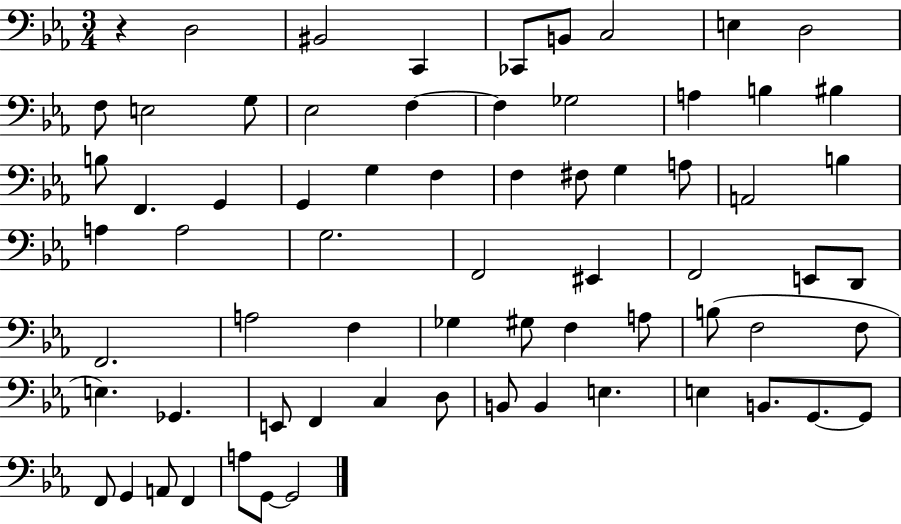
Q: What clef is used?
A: bass